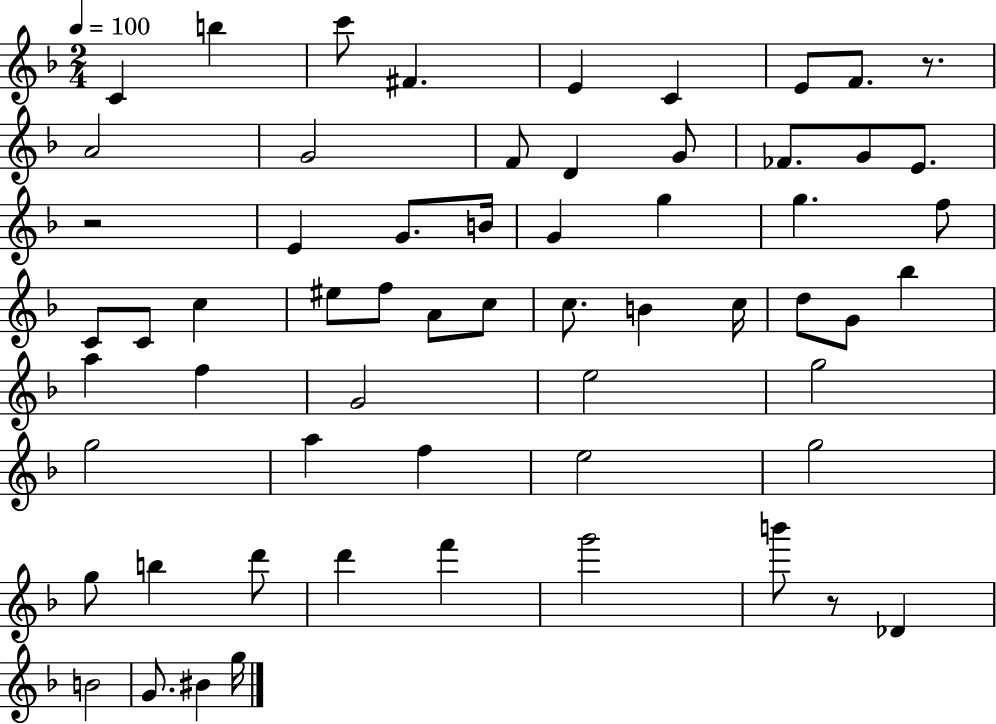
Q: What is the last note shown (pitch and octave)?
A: G5